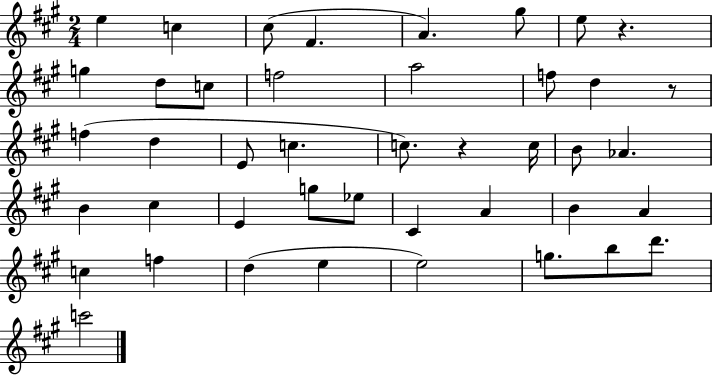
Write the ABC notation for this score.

X:1
T:
M:2/4
L:1/8
K:A
e2 =c2 | (c F3 | A3) g | e z3 |
=g2 d =c | =f4 | a4 | =f d2 z |
(=f2 d2 | E =c3 | =c3/2) z2 =c/2 | B _A3 |
B2 c2 | E2 =g _e | C2 A2 | B2 A2 |
=c2 =f2 | (d2 e2 | e4) | =g3/2 b d'3/2 |
=c'4 |]